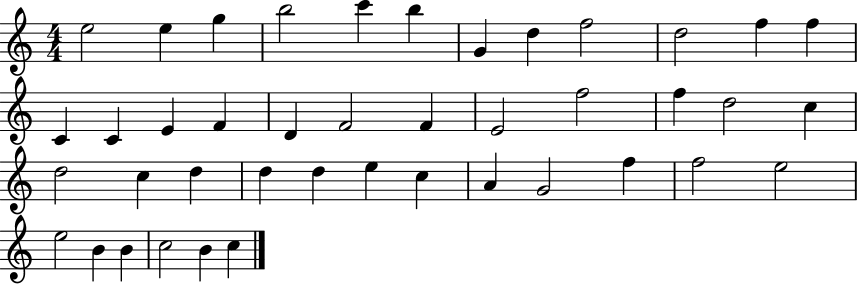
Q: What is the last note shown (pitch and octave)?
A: C5